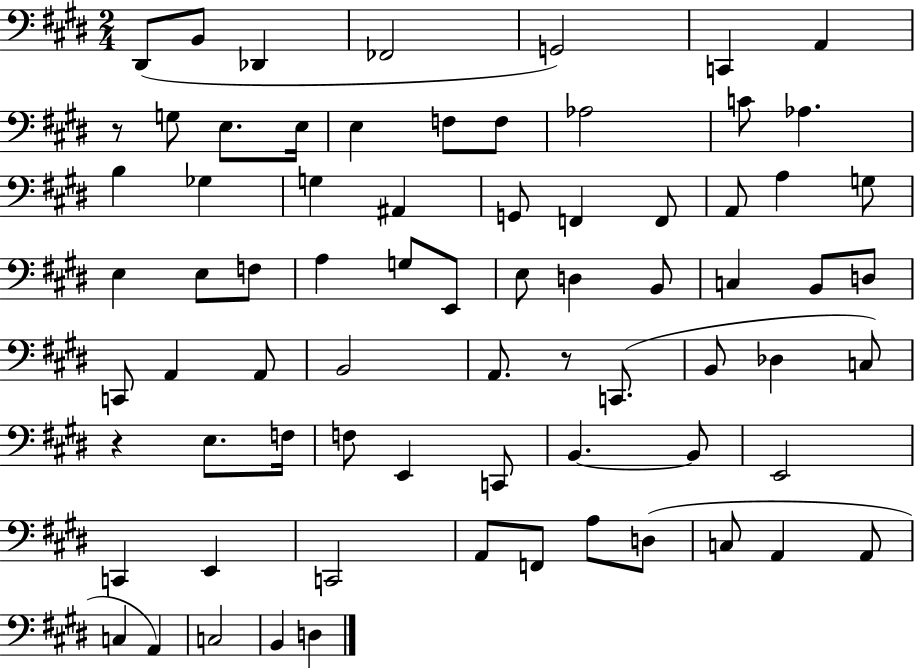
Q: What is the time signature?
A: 2/4